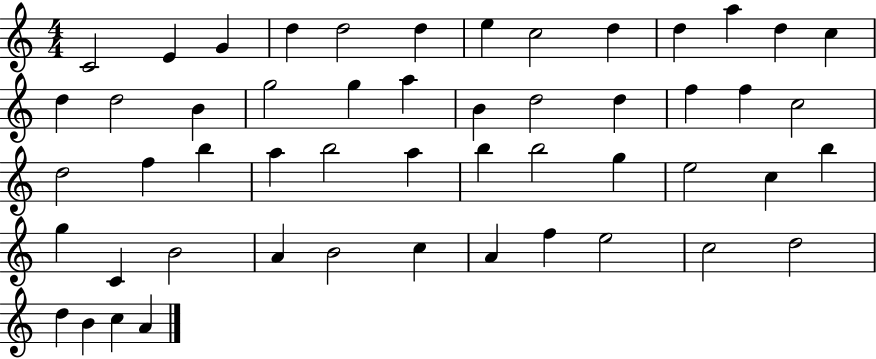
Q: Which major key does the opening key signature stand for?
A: C major